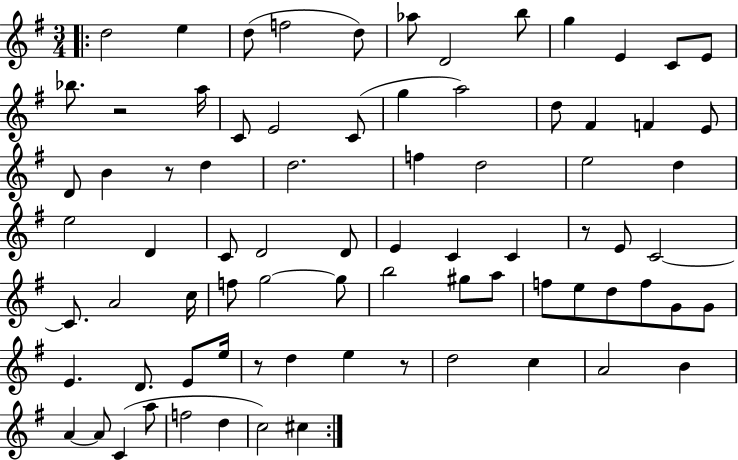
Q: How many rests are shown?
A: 5